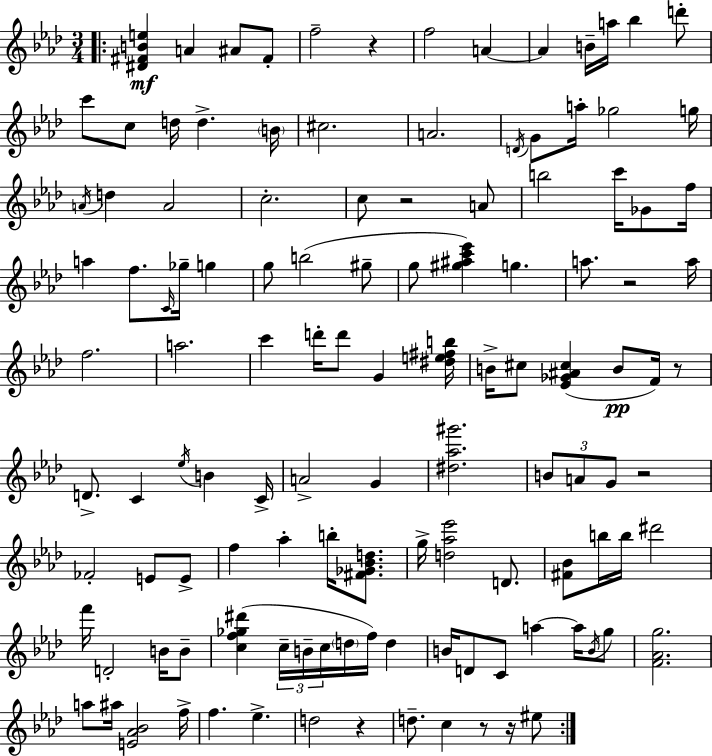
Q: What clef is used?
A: treble